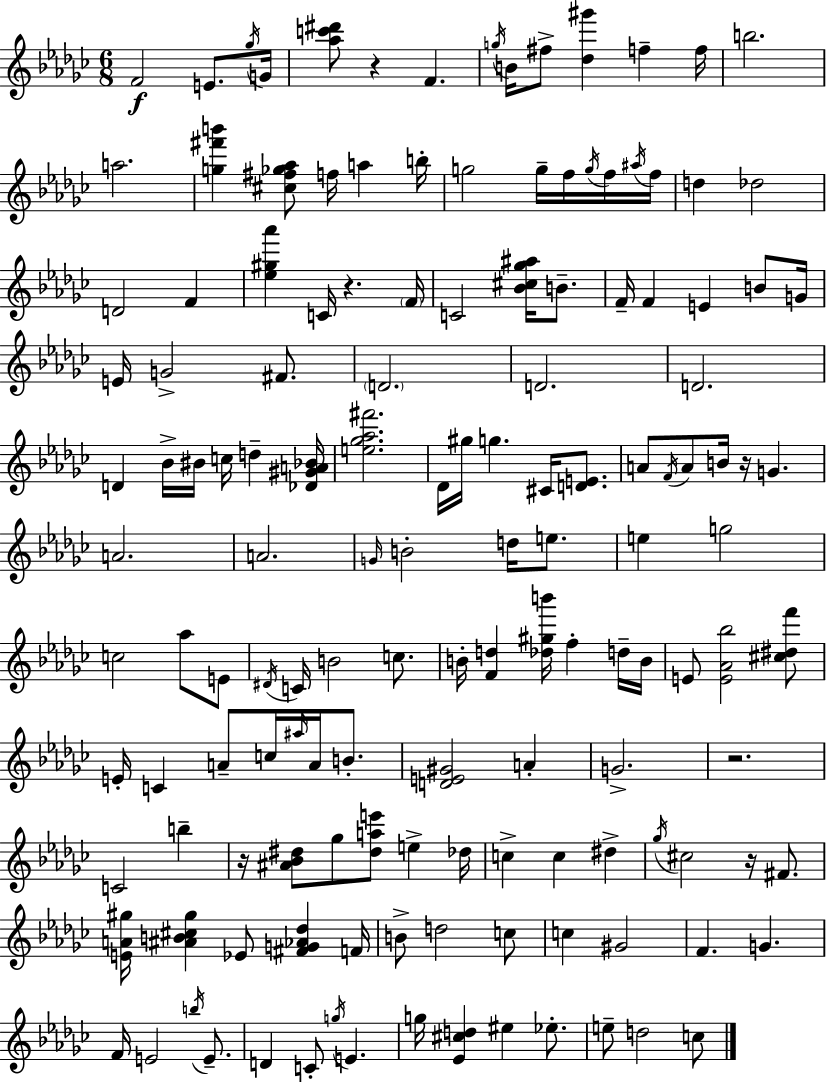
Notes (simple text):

F4/h E4/e. {Gb5/s} G4/s [Ab5,C6,D#6]/e R/q F4/q. {G5/s} B4/s F#5/e [Db5,G#6]/q F5/q F5/s B5/h. A5/h. [G5,F#6,B6]/q [C#5,F#5,Gb5,Ab5]/e F5/s A5/q B5/s G5/h G5/s F5/s {G5/s} F5/s {A#5/s} F5/s D5/q Db5/h D4/h F4/q [Eb5,G#5,Ab6]/q C4/s R/q. F4/s C4/h [Bb4,C#5,Gb5,A#5]/s B4/e. F4/s F4/q E4/q B4/e G4/s E4/s G4/h F#4/e. D4/h. D4/h. D4/h. D4/q Bb4/s B#4/s C5/s D5/q [Db4,G#4,A4,Bb4]/s [E5,Gb5,Ab5,F#6]/h. Db4/s G#5/s G5/q. C#4/s [D4,E4]/e. A4/e {F4/s} A4/e B4/s R/s G4/q. A4/h. A4/h. {G4/s} B4/h D5/s E5/e. E5/q G5/h C5/h Ab5/e E4/e {D#4/s} C4/s B4/h C5/e. B4/s [F4,D5]/q [Db5,G#5,B6]/s F5/q D5/s B4/s E4/e [E4,Ab4,Bb5]/h [C#5,D#5,F6]/e E4/s C4/q A4/e C5/s {A#5/s} A4/s B4/e. [D4,E4,G#4]/h A4/q G4/h. R/h. C4/h B5/q R/s [A#4,Bb4,D#5]/e Gb5/e [D#5,A5,E6]/e E5/q Db5/s C5/q C5/q D#5/q {Gb5/s} C#5/h R/s F#4/e. [E4,A4,G#5]/s [A#4,B4,C#5,G#5]/q Eb4/e [F#4,G4,Ab4,Db5]/q F4/s B4/e D5/h C5/e C5/q G#4/h F4/q. G4/q. F4/s E4/h {B5/s} E4/e. D4/q C4/e {G5/s} E4/q. G5/s [Eb4,C#5,D5]/q E#5/q Eb5/e. E5/e D5/h C5/e